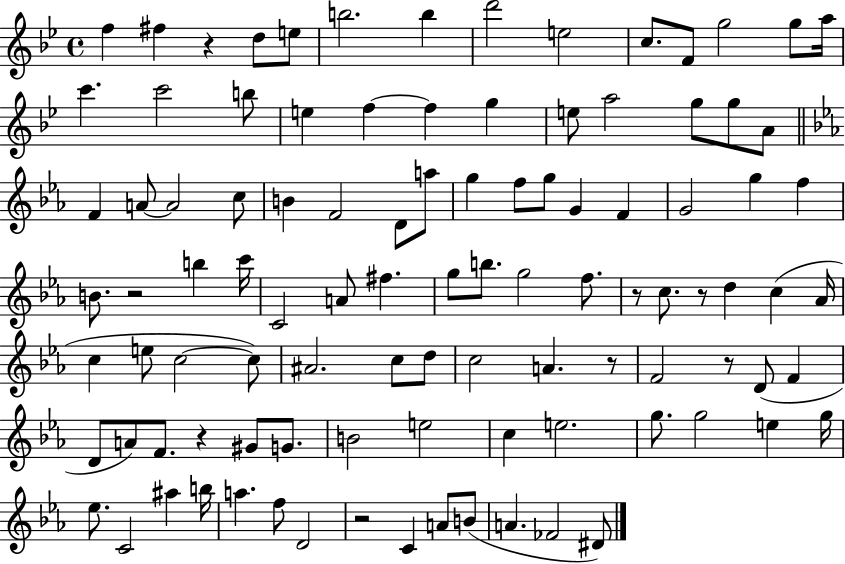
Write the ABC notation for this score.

X:1
T:
M:C
L:1/8
K:Bb
f2 ^f2 z2 d =e | =b6 =b2 | d'4 =e4 | c3/2 F g4 g a/2 |
c'3 c'4 =b | =e2 f2- f2 g2 | =e a4 g g A ||
K:Eb
F2 =A- =A4 c | =B2 F4 D =a | g2 f g G2 F2 | G4 g2 f2 |
=B3/2 z4 =b2 c'/2 | C4 =A ^f3 | g =b3/2 g4 f3/2 | z c3/2 z d2 (c2 A/2 |
c2 =e c4- c) | ^A6 c d | c4 =A3 z | F4 z (D F2 |
D =A) F3/2 z2 ^G =G3/2 | =B4 =e4 | c2 =e6 | g3/2 g4 =e2 g/2 |
e3/2 C4 ^a2 =b/2 | =a3 f D4 | z4 C2 =A (=B | =A3 _F4 ^D) |]